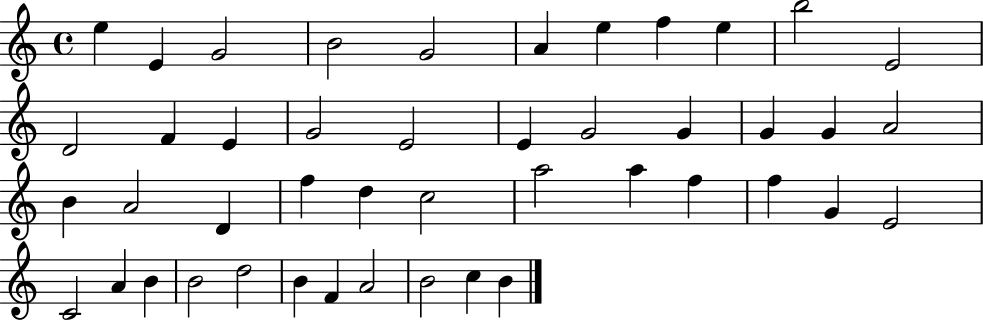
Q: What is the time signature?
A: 4/4